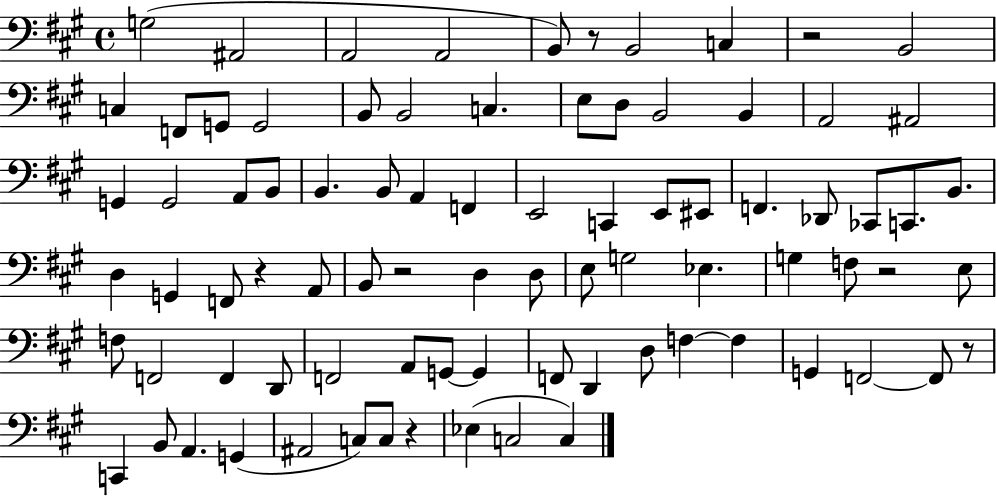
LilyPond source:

{
  \clef bass
  \time 4/4
  \defaultTimeSignature
  \key a \major
  g2( ais,2 | a,2 a,2 | b,8) r8 b,2 c4 | r2 b,2 | \break c4 f,8 g,8 g,2 | b,8 b,2 c4. | e8 d8 b,2 b,4 | a,2 ais,2 | \break g,4 g,2 a,8 b,8 | b,4. b,8 a,4 f,4 | e,2 c,4 e,8 eis,8 | f,4. des,8 ces,8 c,8. b,8. | \break d4 g,4 f,8 r4 a,8 | b,8 r2 d4 d8 | e8 g2 ees4. | g4 f8 r2 e8 | \break f8 f,2 f,4 d,8 | f,2 a,8 g,8~ g,4 | f,8 d,4 d8 f4~ f4 | g,4 f,2~ f,8 r8 | \break c,4 b,8 a,4. g,4( | ais,2 c8) c8 r4 | ees4( c2 c4) | \bar "|."
}